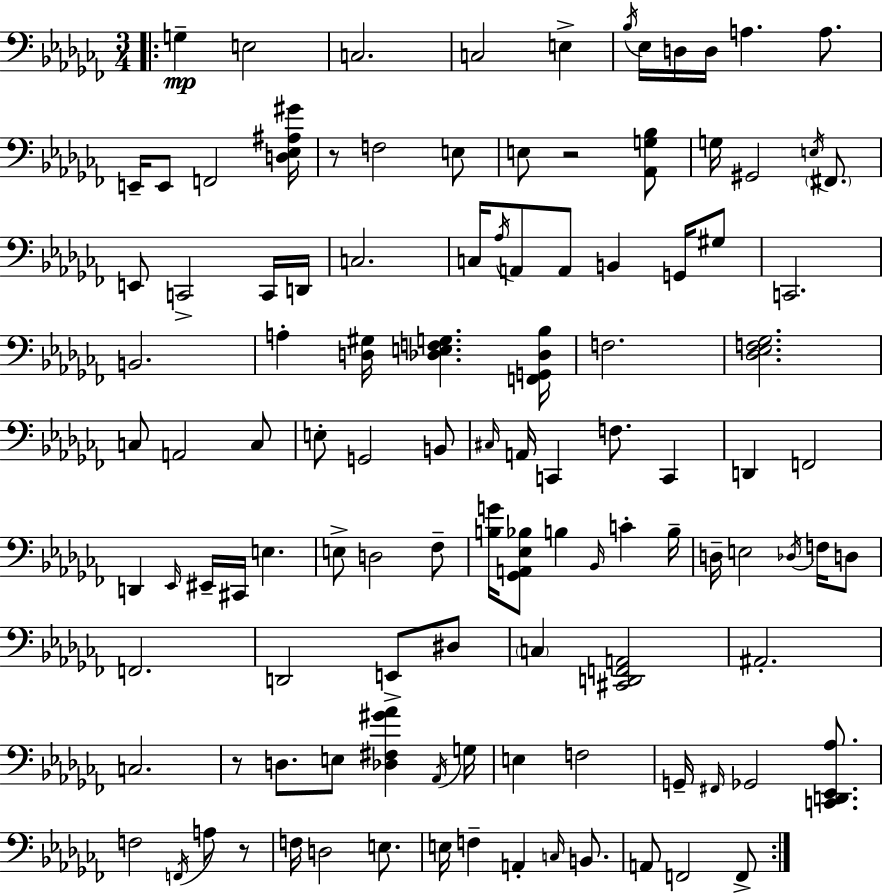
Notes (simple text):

G3/q E3/h C3/h. C3/h E3/q {Bb3/s} Eb3/s D3/s D3/s A3/q. A3/e. E2/s E2/e F2/h [D3,Eb3,A#3,G#4]/s R/e F3/h E3/e E3/e R/h [Ab2,G3,Bb3]/e G3/s G#2/h {E3/s} F#2/e. E2/e C2/h C2/s D2/s C3/h. C3/s {Ab3/s} A2/e A2/e B2/q G2/s G#3/e C2/h. B2/h. A3/q [D3,G#3]/s [Db3,E3,F3,G3]/q. [F2,G2,Db3,Bb3]/s F3/h. [Db3,Eb3,F3,Gb3]/h. C3/e A2/h C3/e E3/e G2/h B2/e {C#3/s} A2/s C2/q F3/e. C2/q D2/q F2/h D2/q {Eb2/s} E#2/s C#2/s E3/q. E3/e D3/h Fb3/e [B3,G4]/s [Gb2,A2,Eb3,Bb3]/e B3/q {Bb2/s} C4/q B3/s D3/s E3/h {Db3/s} F3/s D3/e F2/h. D2/h E2/e D#3/e C3/q [C#2,D2,F2,A2]/h A#2/h. C3/h. R/e D3/e. E3/e [Db3,F#3,G#4,Ab4]/q {Ab2/s} G3/s E3/q F3/h G2/s {F#2/s} Gb2/h [C2,D2,Eb2,Ab3]/e. F3/h {F2/s} A3/e R/e F3/s D3/h E3/e. E3/s F3/q A2/q {C3/s} B2/e. A2/e F2/h F2/e